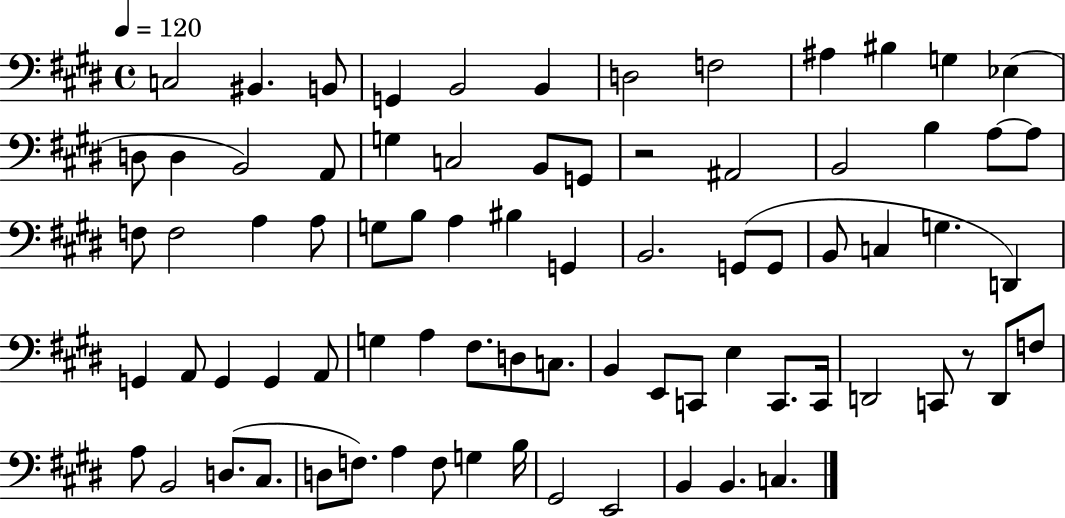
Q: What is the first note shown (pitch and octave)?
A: C3